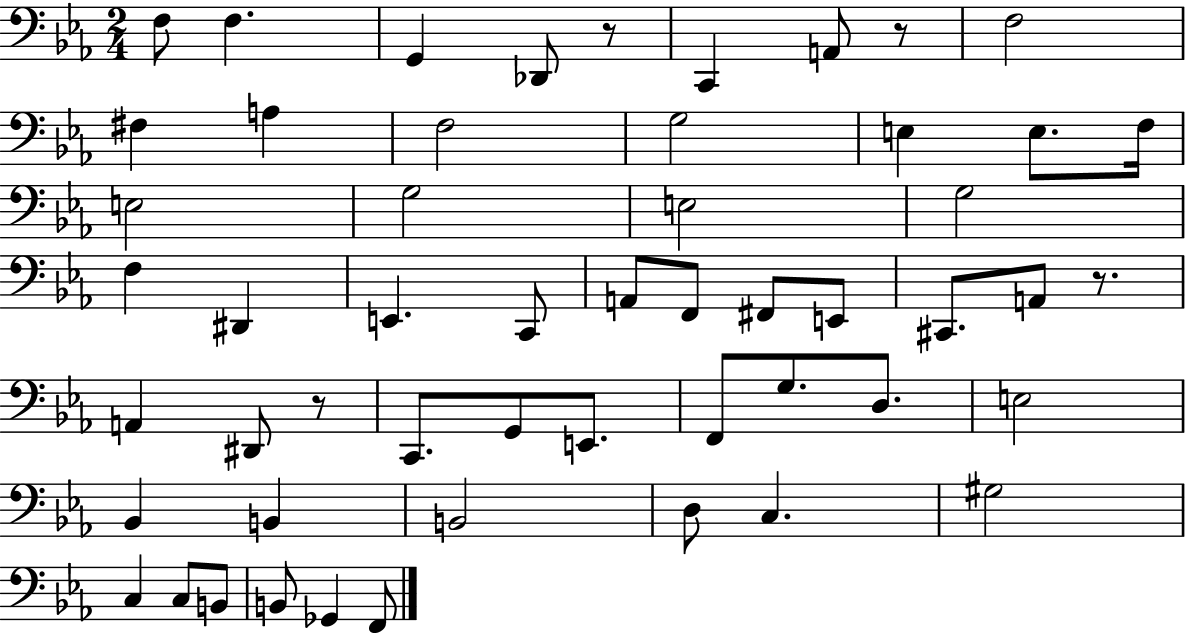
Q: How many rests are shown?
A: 4